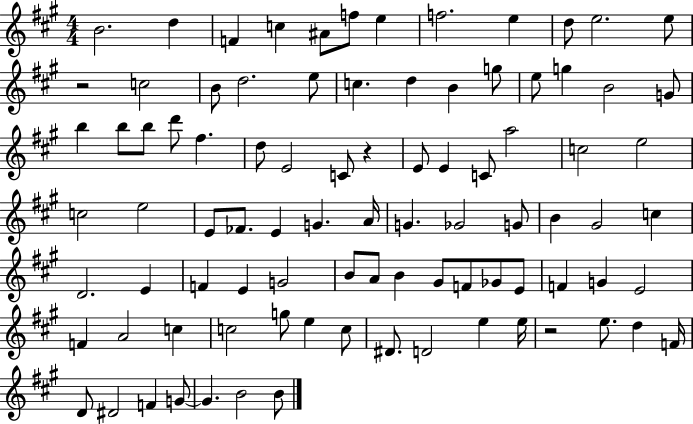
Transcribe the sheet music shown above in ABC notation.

X:1
T:
M:4/4
L:1/8
K:A
B6 d2 | =F2 =c2 ^A =f e2 | =f6 e2 | d e6 e |
z4 =c4 | B d6 e | =c3 d2 B2 =g | e =g2 B4 =G |
b2 b b d' f3 | d E4 =C z2 | E E2 =C a4 | =c4 e4 |
=c4 e4 | E _F3/2 E2 =G3 A/2 | =G3 _G4 =G | B2 G4 =c2 |
D6 E2 | =F2 E2 =G4 | B A B2 G =F _G E | =F2 =G2 E4 |
=F2 A4 =c2 | =c4 =g e2 =c | ^D3/2 =D4 e2 e/2 | z4 e3/2 d2 =F/2 |
D ^D4 =F2 =G- | =G3 B4 B |]